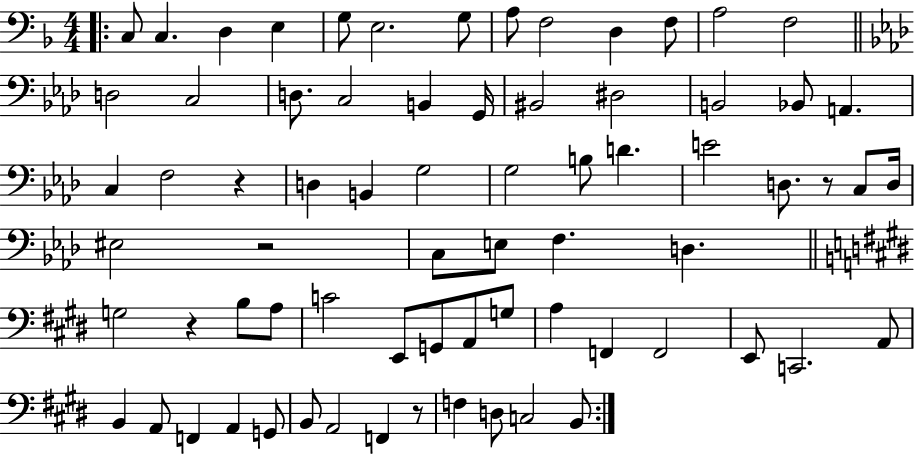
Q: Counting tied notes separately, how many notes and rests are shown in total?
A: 72